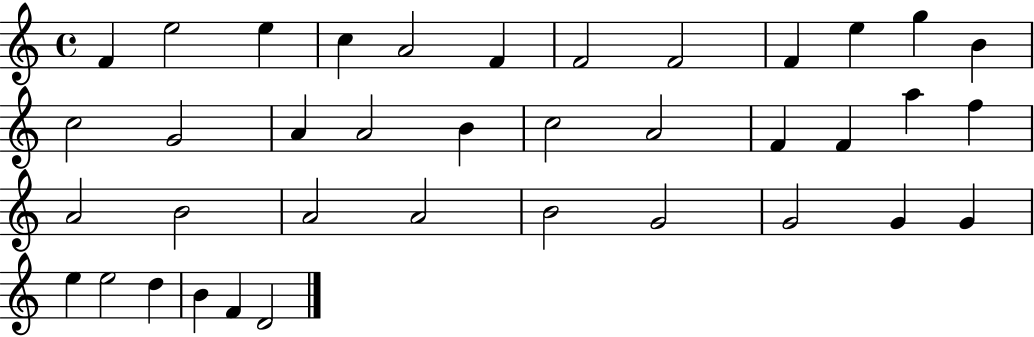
F4/q E5/h E5/q C5/q A4/h F4/q F4/h F4/h F4/q E5/q G5/q B4/q C5/h G4/h A4/q A4/h B4/q C5/h A4/h F4/q F4/q A5/q F5/q A4/h B4/h A4/h A4/h B4/h G4/h G4/h G4/q G4/q E5/q E5/h D5/q B4/q F4/q D4/h